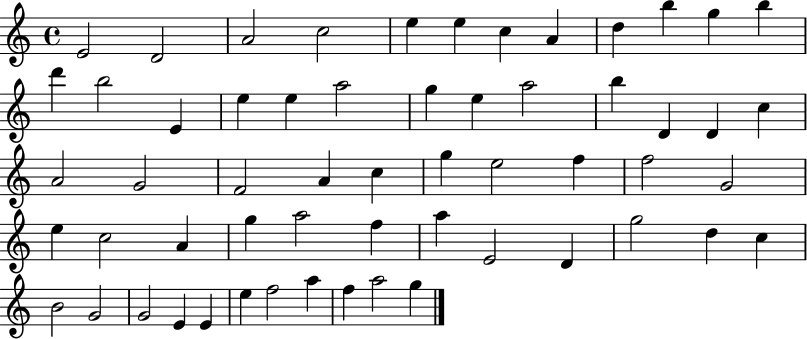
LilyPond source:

{
  \clef treble
  \time 4/4
  \defaultTimeSignature
  \key c \major
  e'2 d'2 | a'2 c''2 | e''4 e''4 c''4 a'4 | d''4 b''4 g''4 b''4 | \break d'''4 b''2 e'4 | e''4 e''4 a''2 | g''4 e''4 a''2 | b''4 d'4 d'4 c''4 | \break a'2 g'2 | f'2 a'4 c''4 | g''4 e''2 f''4 | f''2 g'2 | \break e''4 c''2 a'4 | g''4 a''2 f''4 | a''4 e'2 d'4 | g''2 d''4 c''4 | \break b'2 g'2 | g'2 e'4 e'4 | e''4 f''2 a''4 | f''4 a''2 g''4 | \break \bar "|."
}